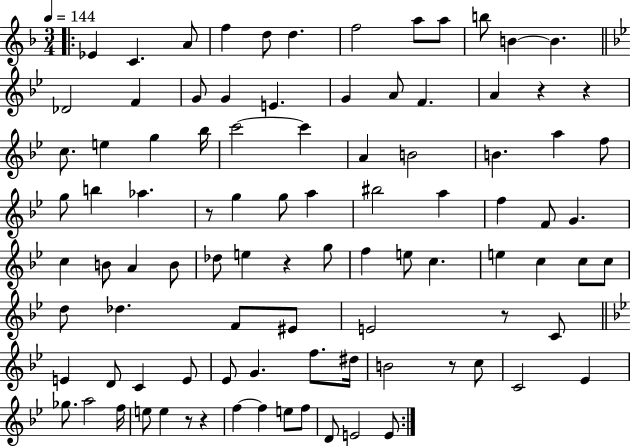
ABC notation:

X:1
T:
M:3/4
L:1/8
Q:1/4=144
K:F
|: _E2 C3 A | f2 d d3 | f4 a a | =b =B2- =B3 ||
K:Bb
_D4 F2 | G G2 =E3 | G2 A F3 | A2 z2 z2 |
c3/2 =e2 g2 b/2 | c'4- c'2 | A2 =B4 | =B3 a2 f |
g =b2 _a3 | z g2 g a2 | ^b4 a2 | f2 F G3 |
c2 =B A2 =B | _d =e2 z2 g | f2 =e c3 | =e2 c2 c c |
d _d3 F ^E | =E4 z C ||
K:Bb
=E2 D C2 =E | E G3 f3/2 ^d/2 | =B4 z c | C4 E2 |
_g3/2 a4 f/2 | =e =e2 z z2 | f2- f2 =e f | D =E4 =E :|